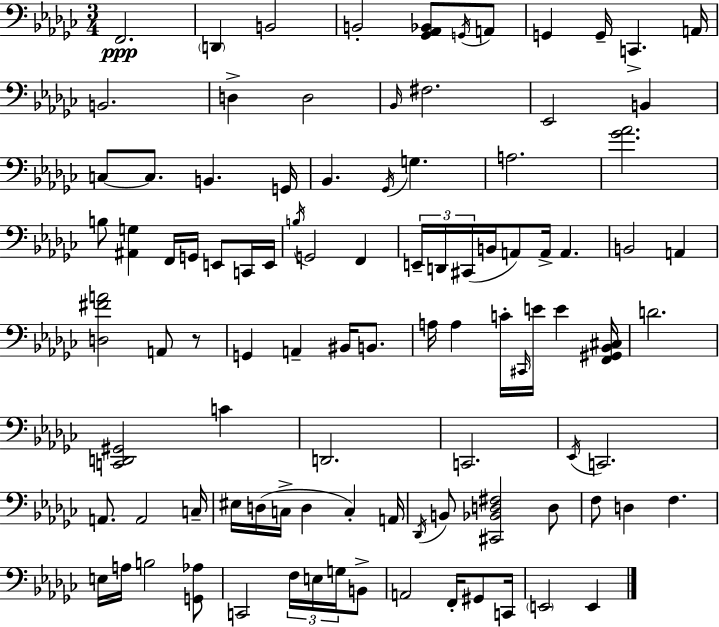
X:1
T:
M:3/4
L:1/8
K:Ebm clef=bass
!ppp!F,,6 | =D,,2 =B,,4 | .=B,,4 [G,,A,,_B,,] {/=G,,/2} =A,, | =G,,2 !tenuto!=G,,/2 !accent!=C,,3 =A,,/2 |
=B,,6 | !accent!=D,2 =D,4 | {B,,/2} ^F,6 | E,,4 =B,,2 |
=C,- =C,3/2 =B,,3 =G,,/2 | B,,3 {/G,,/2} =G,3 | =A,6 | [GA]6 |
=B, [^A,,=G,]2 F,,/2 =G,,/2 =E,, =C,,/2 =E,,/2 | {/=B,/2} =G,,4 F,,2 | (3!tenuto!=E,,/2 =D,,/2 (^C,,/2 =B,,/2 =A,,) !accent!=A,,/2 =A,,3 | =B,,4 =A,,2 |
[=D,^F=A]4 =A,, z | =G,,2 !tenuto!=A,,2 ^B,,/2 =B,,3/2 | =A,/2 =A,2 .=C/2 {^C,,/2} =E/2 =E2 [F,,^G,,B,,^C,]/2 | =D6 |
[=C,,=D,,^G,,]4 =C2 | =D,,6 | =C,,6 | {/E,,/2} =C,,6 |
=A,,3/2 =A,,4 !tenuto!=C,/2 | ^E,/2 (=D,/2 !accent!=C,/2 =D,2 .=C,2) =A,,/2 | {/D,,/2} =B,, [^C,,_B,,=D,^F,]4 =D, | F, =D,2 F,3 |
=E,/2 =A,/2 =B,4 [=G,,_A,] | =C,,4 (3F,/2 =E,/2 =G,/2 !accent!=B,, | =A,,4 .F,,/2 ^G,, =C,,/2 | =E,,4 =E,,2 |]